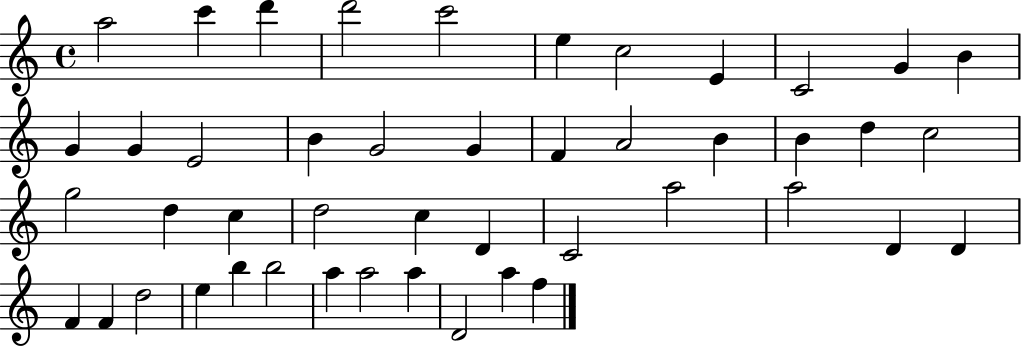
{
  \clef treble
  \time 4/4
  \defaultTimeSignature
  \key c \major
  a''2 c'''4 d'''4 | d'''2 c'''2 | e''4 c''2 e'4 | c'2 g'4 b'4 | \break g'4 g'4 e'2 | b'4 g'2 g'4 | f'4 a'2 b'4 | b'4 d''4 c''2 | \break g''2 d''4 c''4 | d''2 c''4 d'4 | c'2 a''2 | a''2 d'4 d'4 | \break f'4 f'4 d''2 | e''4 b''4 b''2 | a''4 a''2 a''4 | d'2 a''4 f''4 | \break \bar "|."
}